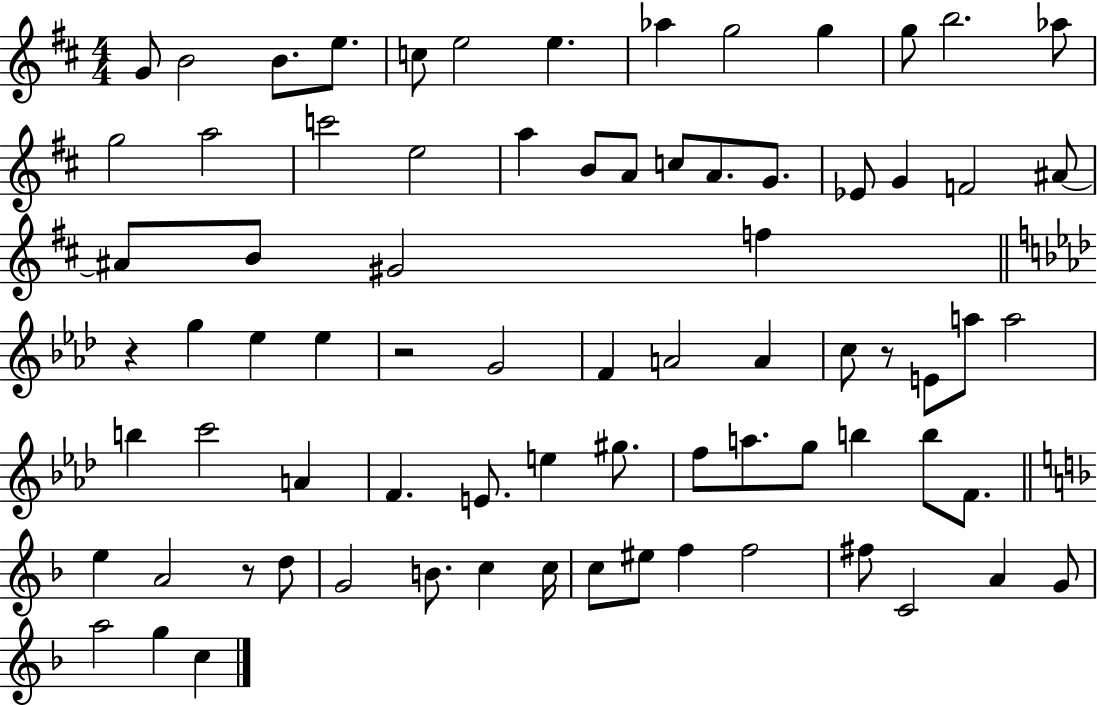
X:1
T:
M:4/4
L:1/8
K:D
G B4 B3/2 e3/2 | =c e4 e3 | _a2 g4 g2 | g b6 _a |
g4 a4 | =c'4 e4 | a2 B A =c A3/2 G3/2 | _E G2 =F4 ^A- |
^A B ^G4 =f2 ||
K:Ab
z2 g2 e2 e2 | z4 G4 | F2 =A4 =A2 | c z =E =a =a4 |
=b2 c'4 =A2 | F3 =E3/2 =e2 ^g3/2 | f =a3/2 g =b2 =b F3/2 ||
K:Dm
e2 A4 z d | G4 =B3/2 c2 c/2 | c ^e f2 f4 | ^f C4 A2 G |
a4 g2 c2 |]